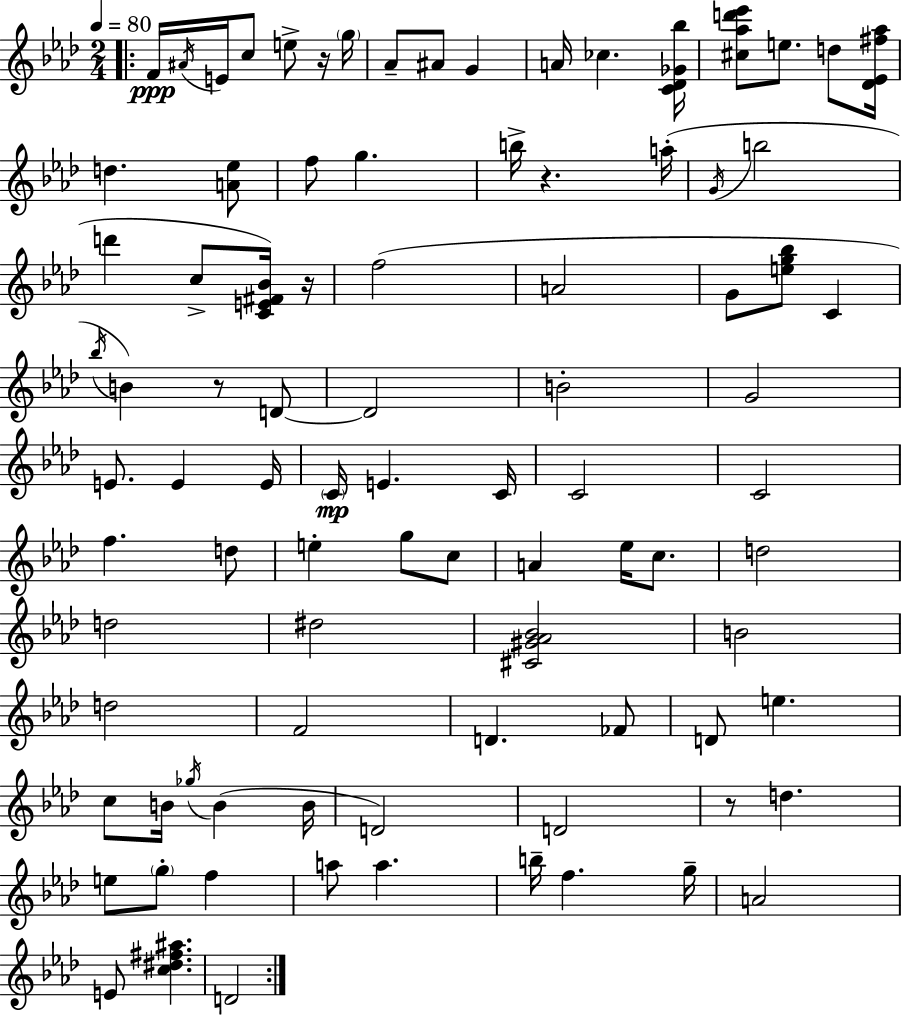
{
  \clef treble
  \numericTimeSignature
  \time 2/4
  \key f \minor
  \tempo 4 = 80
  \repeat volta 2 { \bar ".|:" f'16\ppp \acciaccatura { ais'16 } e'16 c''8 e''8-> r16 \parenthesize g''16 | aes'8-- ais'8 g'4 | a'16 ces''4. <c' des' ges' bes''>16 | <cis'' aes'' d''' ees'''>8 e''8. d''8 <des' ees' fis'' aes''>16 | \break d''4. <a' ees''>8 | f''8 g''4. | b''16-> r4. a''16-.( | \acciaccatura { g'16 } b''2 | \break d'''4 c''8-> <c' e' fis' bes'>16) r16 | f''2( | a'2 | g'8 <e'' g'' bes''>8 c'4 | \break \acciaccatura { bes''16 }) b'4 r8 d'8~ | d'2 | b'2-. | g'2 | \break e'8. e'4 e'16 | \parenthesize c'16\mp e'4. c'16 | c'2 | c'2 | \break f''4. d''8 | e''4-. g''8 c''8 | a'4 ees''16 c''8. | d''2 | \break d''2 | dis''2 | <cis' gis' aes' bes'>2 | b'2 | \break d''2 | f'2 | d'4. fes'8 | d'8 e''4. | \break c''8 b'16 \acciaccatura { ges''16 } b'4( b'16 | d'2) | d'2 | r8 d''4. | \break e''8 \parenthesize g''8-. f''4 | a''8 a''4. | b''16-- f''4. g''16-- | a'2 | \break e'8 <c'' dis'' fis'' ais''>4. | d'2 | }
}